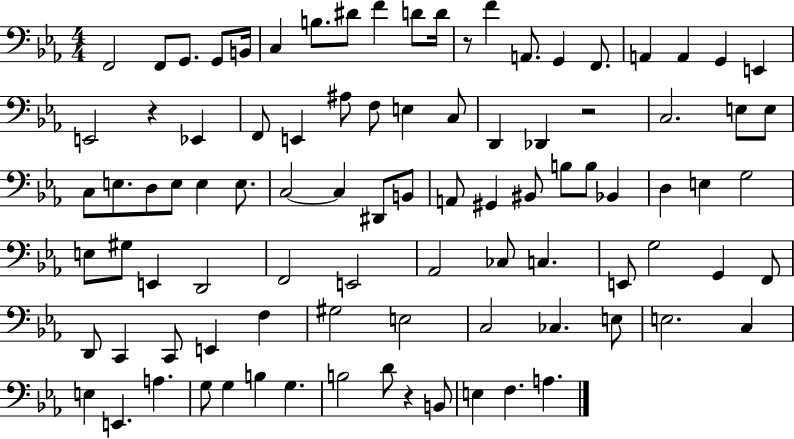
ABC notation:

X:1
T:
M:4/4
L:1/8
K:Eb clef=bass
F,,4 F,, G,,3/2 G,, =B,,/2 | C,2 =B,3/2 ^D F2 =D =D/2 | z F2 =A,,3/2 G,,2 F,,3/2 | =A,,2 =A,,2 G,,2 =E,,2 |
=E,,4 z2 _E,,2 | F,, =E,,2 ^A, F, =E,2 C, | D,,2 _D,,2 z4 | C,6 =E, =E, |
C, =E,3/2 D, =E, =E,2 =E,3/2 | C,4- C,2 ^D,, =B,, | =A,, ^G,,2 ^B,, =B, =B, _B,,2 | D,2 =E,2 G,4 |
=E, ^G, =E,,2 D,,4 | F,,4 =E,,4 | A,,4 _C, =C,3 | =E,, G,4 G,,2 F,, |
D,, C,,2 C,, =E,,2 F,2 | ^G,4 =E,4 | C,4 _C,3 =E, | =E,6 C,2 |
=E,2 =E,,3 =A,3 | G, G,2 =B,2 G,3 | =B,4 D z2 =B,, | =E,2 F,3 =A,3 |]